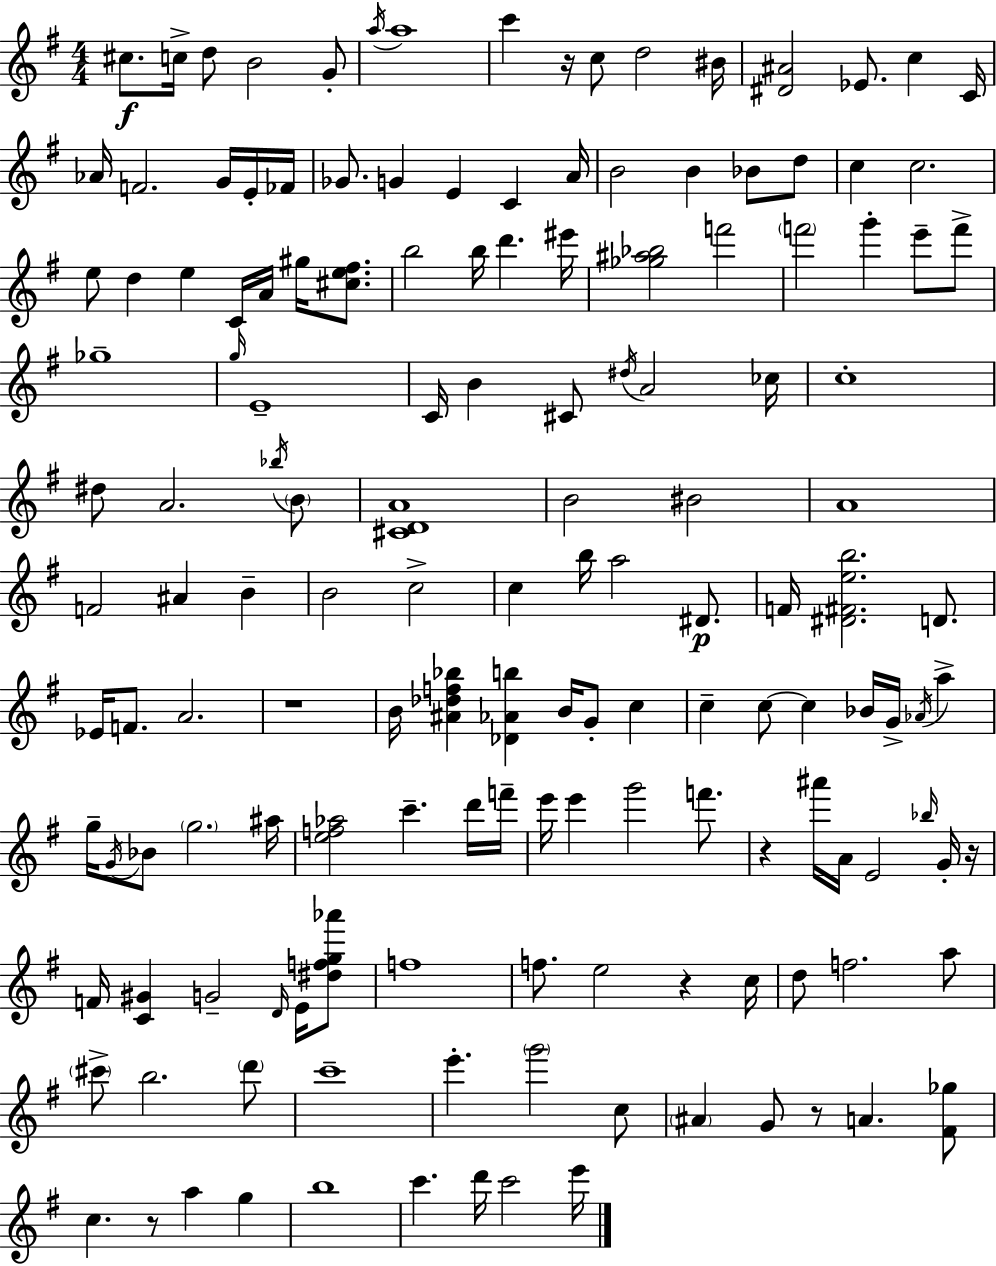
{
  \clef treble
  \numericTimeSignature
  \time 4/4
  \key e \minor
  cis''8.\f c''16-> d''8 b'2 g'8-. | \acciaccatura { a''16 } a''1 | c'''4 r16 c''8 d''2 bis'16 | <dis' ais'>2 ees'8. c''4 c'16 | \break aes'16 f'2. g'16 e'16-. fes'16 | ges'8. g'4 e'4 c'4 a'16 | b'2 b'4 bes'8 d''8 | c''4 c''2. | \break e''8 d''4 e''4 c'16 a'16 gis''16 <cis'' e'' fis''>8. | b''2 b''16 d'''4. eis'''16 | <ges'' ais'' bes''>2 f'''2 | \parenthesize f'''2 g'''4-. e'''8-- f'''8-> | \break ges''1-- | \grace { g''16 } e'1-- | c'16 b'4 cis'8 \acciaccatura { dis''16 } a'2 ces''16 | c''1-. | \break dis''8 a'2. \acciaccatura { bes''16 } \parenthesize b'8 | <cis' d' a'>1 | b'2 bis'2 | a'1 | \break f'2 ais'4 b'4-- | b'2 c''2-> | c''4 b''16 a''2 dis'8.\p | f'16 <dis' fis' e'' b''>2. d'8. | \break ees'16 f'8. a'2. | r1 | b'16 <ais' des'' f'' bes''>4 <des' aes' b''>4 b'16 g'8-. c''4 | c''4-- c''8~ c''4 bes'16 g'16-> \acciaccatura { aes'16 } a''4-> | \break g''16-- \acciaccatura { g'16 } bes'8 \parenthesize g''2. ais''16 | <e'' f'' aes''>2 c'''4.-- d'''16 f'''16-- | e'''16 e'''4 g'''2 f'''8. | r4 ais'''16 a'16 e'2 \grace { bes''16 } g'16-. r16 | \break f'16 <c' gis'>4 g'2-- \grace { d'16 } e'16 <dis'' f'' g'' aes'''>8 | f''1 | f''8. e''2 r4 c''16 | d''8 f''2. a''8 | \break \parenthesize cis'''8-> b''2. \parenthesize d'''8 | c'''1-- | e'''4.-. \parenthesize g'''2 c''8 | \parenthesize ais'4 g'8 r8 a'4. <fis' ges''>8 | \break c''4. r8 a''4 g''4 | b''1 | c'''4. d'''16 c'''2 e'''16 | \bar "|."
}